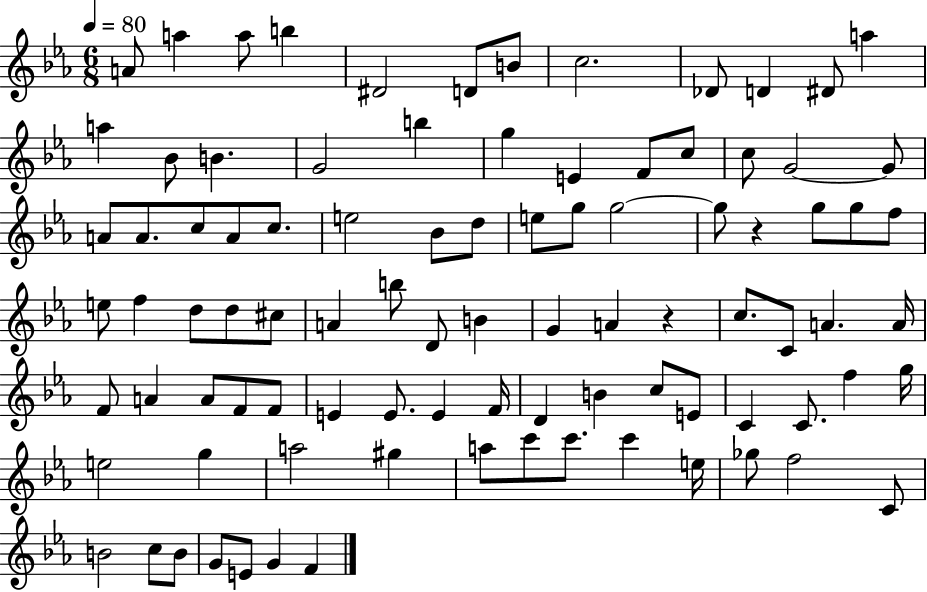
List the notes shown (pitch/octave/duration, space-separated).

A4/e A5/q A5/e B5/q D#4/h D4/e B4/e C5/h. Db4/e D4/q D#4/e A5/q A5/q Bb4/e B4/q. G4/h B5/q G5/q E4/q F4/e C5/e C5/e G4/h G4/e A4/e A4/e. C5/e A4/e C5/e. E5/h Bb4/e D5/e E5/e G5/e G5/h G5/e R/q G5/e G5/e F5/e E5/e F5/q D5/e D5/e C#5/e A4/q B5/e D4/e B4/q G4/q A4/q R/q C5/e. C4/e A4/q. A4/s F4/e A4/q A4/e F4/e F4/e E4/q E4/e. E4/q F4/s D4/q B4/q C5/e E4/e C4/q C4/e. F5/q G5/s E5/h G5/q A5/h G#5/q A5/e C6/e C6/e. C6/q E5/s Gb5/e F5/h C4/e B4/h C5/e B4/e G4/e E4/e G4/q F4/q